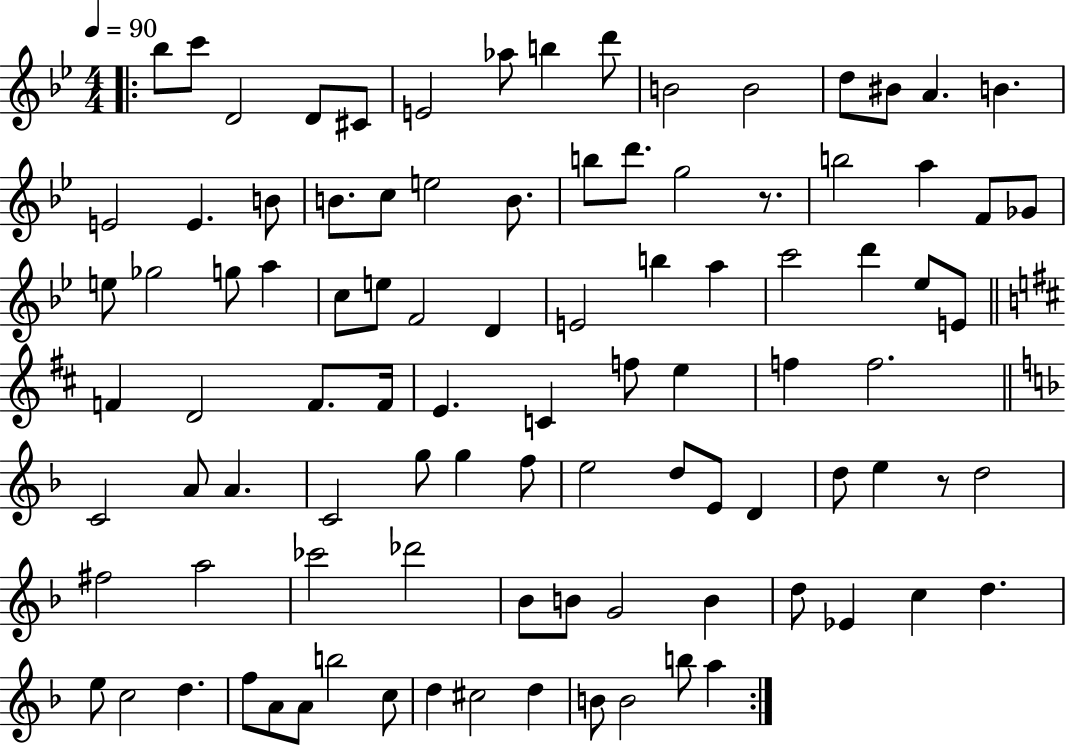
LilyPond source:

{
  \clef treble
  \numericTimeSignature
  \time 4/4
  \key bes \major
  \tempo 4 = 90
  \repeat volta 2 { \bar ".|:" bes''8 c'''8 d'2 d'8 cis'8 | e'2 aes''8 b''4 d'''8 | b'2 b'2 | d''8 bis'8 a'4. b'4. | \break e'2 e'4. b'8 | b'8. c''8 e''2 b'8. | b''8 d'''8. g''2 r8. | b''2 a''4 f'8 ges'8 | \break e''8 ges''2 g''8 a''4 | c''8 e''8 f'2 d'4 | e'2 b''4 a''4 | c'''2 d'''4 ees''8 e'8 | \break \bar "||" \break \key b \minor f'4 d'2 f'8. f'16 | e'4. c'4 f''8 e''4 | f''4 f''2. | \bar "||" \break \key d \minor c'2 a'8 a'4. | c'2 g''8 g''4 f''8 | e''2 d''8 e'8 d'4 | d''8 e''4 r8 d''2 | \break fis''2 a''2 | ces'''2 des'''2 | bes'8 b'8 g'2 b'4 | d''8 ees'4 c''4 d''4. | \break e''8 c''2 d''4. | f''8 a'8 a'8 b''2 c''8 | d''4 cis''2 d''4 | b'8 b'2 b''8 a''4 | \break }
}